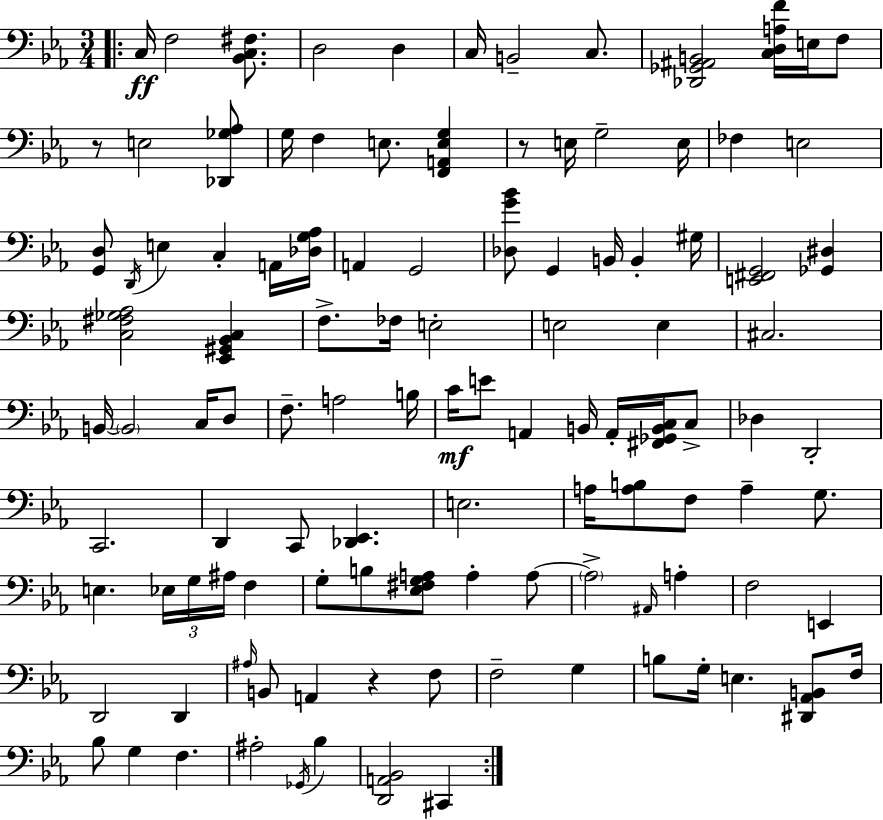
{
  \clef bass
  \numericTimeSignature
  \time 3/4
  \key c \minor
  \repeat volta 2 { \bar ".|:" c16\ff f2 <bes, c fis>8. | d2 d4 | c16 b,2-- c8. | <des, ges, ais, b,>2 <c d a f'>16 e16 f8 | \break r8 e2 <des, ges aes>8 | g16 f4 e8. <f, a, e g>4 | r8 e16 g2-- e16 | fes4 e2 | \break <g, d>8 \acciaccatura { d,16 } e4 c4-. a,16 <des g aes>16 | a,4 g,2 | <des g' bes'>8 g,4 b,16 b,4-. gis16 | <e, fis, g,>2 <ges, dis>4 | \break <c fis ges aes>2 <ees, gis, bes, c>4 | f8.-> fes16 e2-. | e2 e4 | cis2. | \break b,16~ \parenthesize b,2 c16 d8 | f8.-- a2 b16 | c'16\mf e'8 a,4 b,16 a,16-. <fis, ges, b, c>16 c8-> | des4 d,2-. | \break c,2. | d,4 c,8 <des, ees,>4. | e2. | a16 <a b>8 f8 a4-- g8. | \break e4. \tuplet 3/2 { ees16 g16 ais16 } f4 | g8-. b8 <ees fis g a>8 a4-. a8~ | \parenthesize a2-> \grace { ais,16 } a4-. | f2 e,4 | \break d,2 d,4 | \grace { ais16 } b,8 a,4 r4 f8 | f2-- g4 | b8 g16-. e4. <dis, aes, b,>8 f16 | \break bes8 g4 f4. | ais2-. \acciaccatura { ges,16 } bes4 | <d, a, bes,>2 cis,4 | }
}